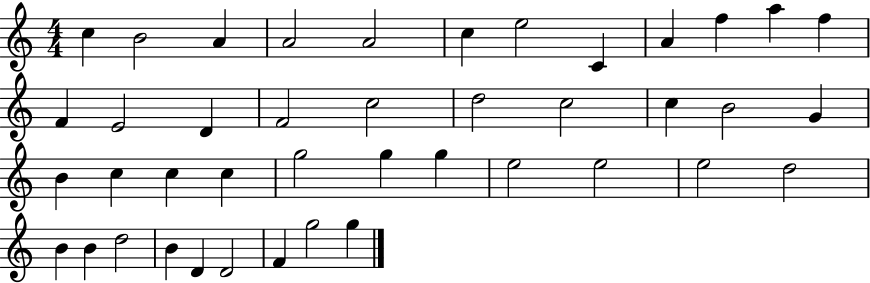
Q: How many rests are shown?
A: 0